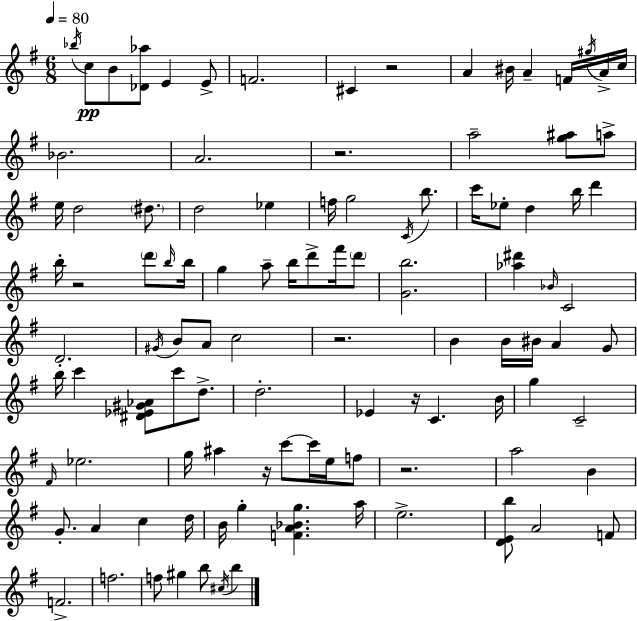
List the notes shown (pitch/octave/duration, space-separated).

{Bb5/s} C5/e B4/e [Db4,Ab5]/e E4/q E4/e F4/h. C#4/q R/h A4/q B#4/s A4/q F4/s {G#5/s} A4/s C5/s Bb4/h. A4/h. R/h. A5/h [G5,A#5]/e A5/e E5/s D5/h D#5/e. D5/h Eb5/q F5/s G5/h {C4/s} B5/e. C6/s Eb5/e D5/q B5/s D6/q B5/s R/h D6/e {B5/s} B5/s G5/q A5/e B5/s D6/e F#6/s D6/e [G4,B5]/h. [Ab5,D#6]/q {Bb4/s} C4/h D4/h. {G#4/s} B4/e A4/e C5/h R/h. B4/q B4/s B#4/s A4/q G4/e B5/s C6/q [D#4,Eb4,G#4,Ab4]/e C6/e D5/e. D5/h. Eb4/q R/s C4/q. B4/s G5/q C4/h {F#4/s} Eb5/h. G5/s A#5/q R/s C6/e C6/s E5/s F5/e R/h. A5/h B4/q G4/e. A4/q C5/q D5/s B4/s G5/q [F4,A4,Bb4,G5]/q. A5/s E5/h. [D4,E4,B5]/e A4/h F4/e F4/h. F5/h. F5/e G#5/q B5/e {C#5/s} B5/q